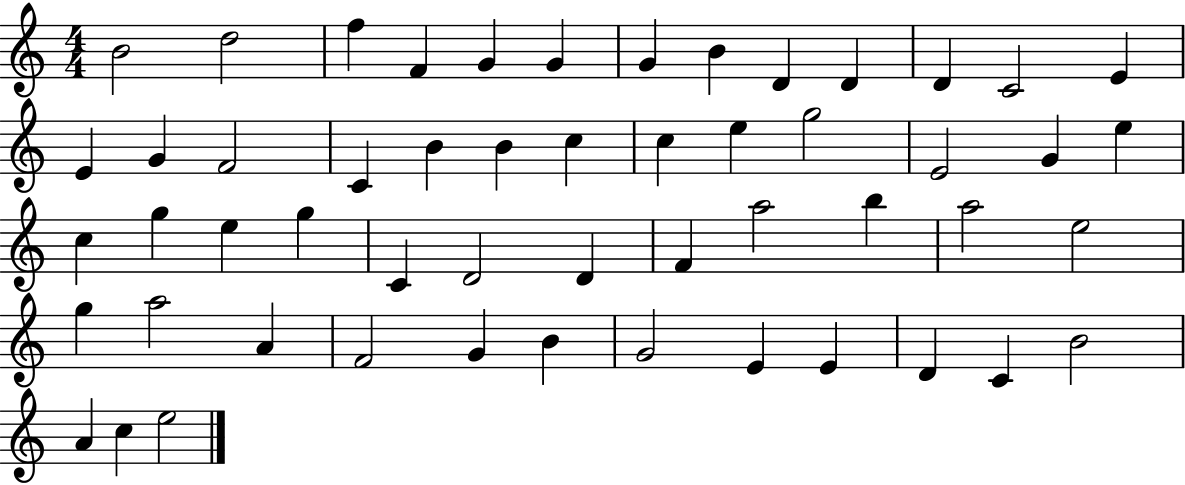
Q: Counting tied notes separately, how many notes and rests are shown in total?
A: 53